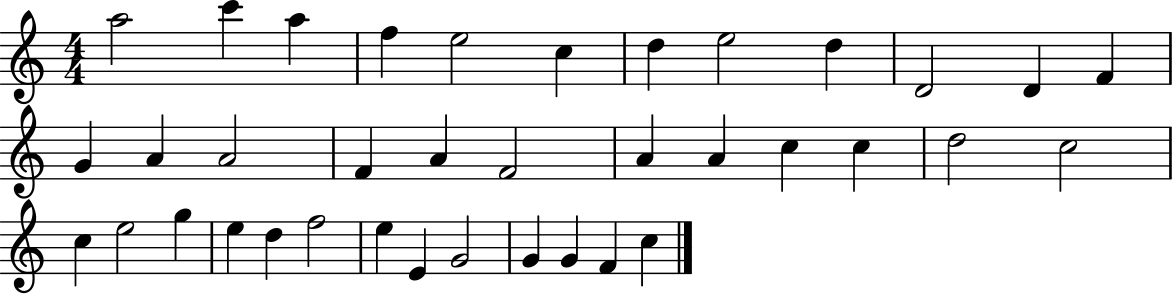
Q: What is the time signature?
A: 4/4